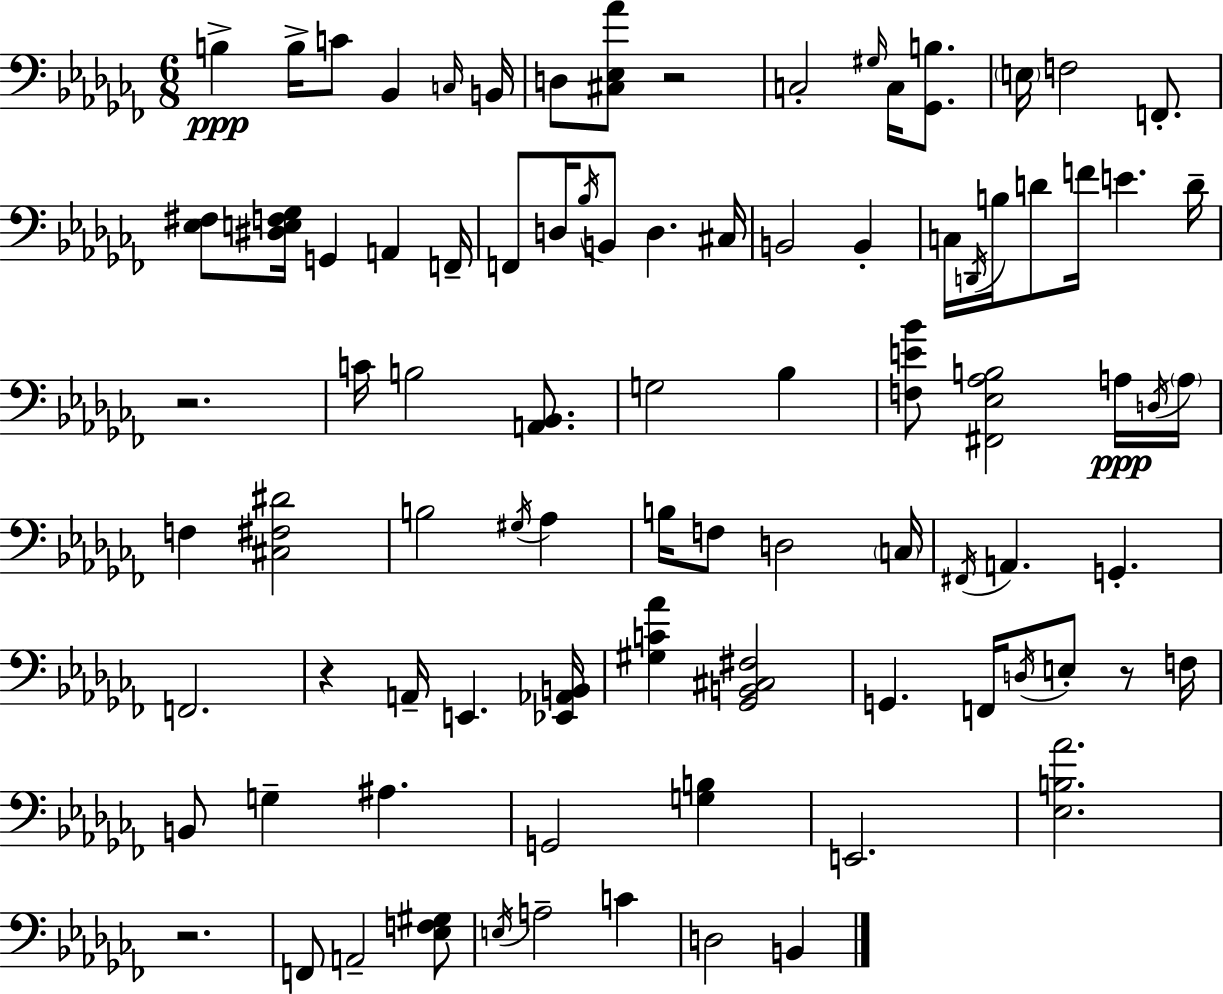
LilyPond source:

{
  \clef bass
  \numericTimeSignature
  \time 6/8
  \key aes \minor
  b4->\ppp b16-> c'8 bes,4 \grace { c16 } b,16 | d8 <cis ees aes'>8 r2 | c2-. \grace { gis16 } c16 <ges, b>8. | \parenthesize e16 f2 f,8.-. | \break <ees fis>8 <dis e f ges>16 g,4 a,4 f,16-- | f,8 d16 \acciaccatura { bes16 } b,8 d4. cis16 | b,2 b,4-. | c16 \acciaccatura { d,16 } b16 d'8 f'16 e'4. d'16-- | \break r2. | c'16 b2 <a, bes,>8. | g2 bes4 | <f e' bes'>8 <fis, ees aes b>2 a16\ppp \acciaccatura { d16 } \parenthesize a16 | \break f4 <cis fis dis'>2 | b2 \acciaccatura { gis16 } aes4 | b16 f8 d2 \parenthesize c16 | \acciaccatura { fis,16 } a,4. g,4.-. | \break f,2. | r4 a,16-- e,4. <ees, aes, b,>16 | <gis c' aes'>4 <ges, b, cis fis>2 | g,4. f,16 \acciaccatura { d16 } e8-. r8 f16 | \break b,8 g4-- ais4. | g,2 <g b>4 | e,2. | <ees b aes'>2. | \break r2. | f,8 a,2-- <ees f gis>8 | \acciaccatura { e16 } a2-- c'4 | d2 b,4 | \break \bar "|."
}